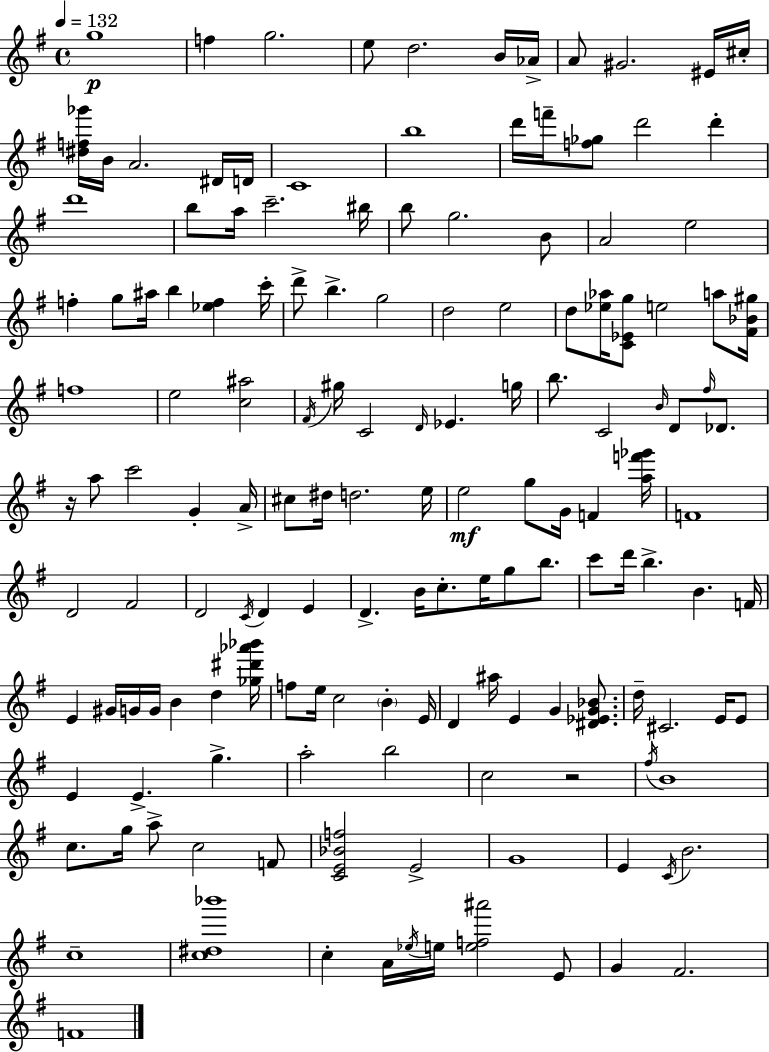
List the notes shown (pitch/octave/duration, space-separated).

G5/w F5/q G5/h. E5/e D5/h. B4/s Ab4/s A4/e G#4/h. E#4/s C#5/s [D#5,F5,Gb6]/s B4/s A4/h. D#4/s D4/s C4/w B5/w D6/s F6/s [F5,Gb5]/e D6/h D6/q D6/w B5/e A5/s C6/h. B#5/s B5/e G5/h. B4/e A4/h E5/h F5/q G5/e A#5/s B5/q [Eb5,F5]/q C6/s D6/e B5/q. G5/h D5/h E5/h D5/e [Eb5,Ab5]/s [C4,Eb4,G5]/e E5/h A5/e [F#4,Bb4,G#5]/s F5/w E5/h [C5,A#5]/h {F#4/s} G#5/s C4/h {D4/s} Eb4/q. G5/s B5/e. C4/h {B4/s} D4/e {F#5/s} Db4/e. R/s A5/e C6/h G4/q A4/s C#5/e D#5/s D5/h. E5/s E5/h G5/e G4/s F4/q [A5,F6,Gb6]/s F4/w D4/h F#4/h D4/h {C4/s} D4/q E4/q D4/q. B4/s C5/e. E5/s G5/e B5/e. C6/e D6/s B5/q. B4/q. F4/s E4/q G#4/s G4/s G4/s B4/q D5/q [Gb5,D#6,Ab6,Bb6]/s F5/e E5/s C5/h B4/q E4/s D4/q A#5/s E4/q G4/q [D#4,Eb4,G4,Bb4]/e. D5/s C#4/h. E4/s E4/e E4/q E4/q. G5/q. A5/h B5/h C5/h R/h {F#5/s} B4/w C5/e. G5/s A5/e C5/h F4/e [C4,E4,Bb4,F5]/h E4/h G4/w E4/q {C4/s} B4/h. C5/w [C5,D#5,Bb6]/w C5/q A4/s {Eb5/s} E5/s [E5,F5,A#6]/h E4/e G4/q F#4/h. F4/w